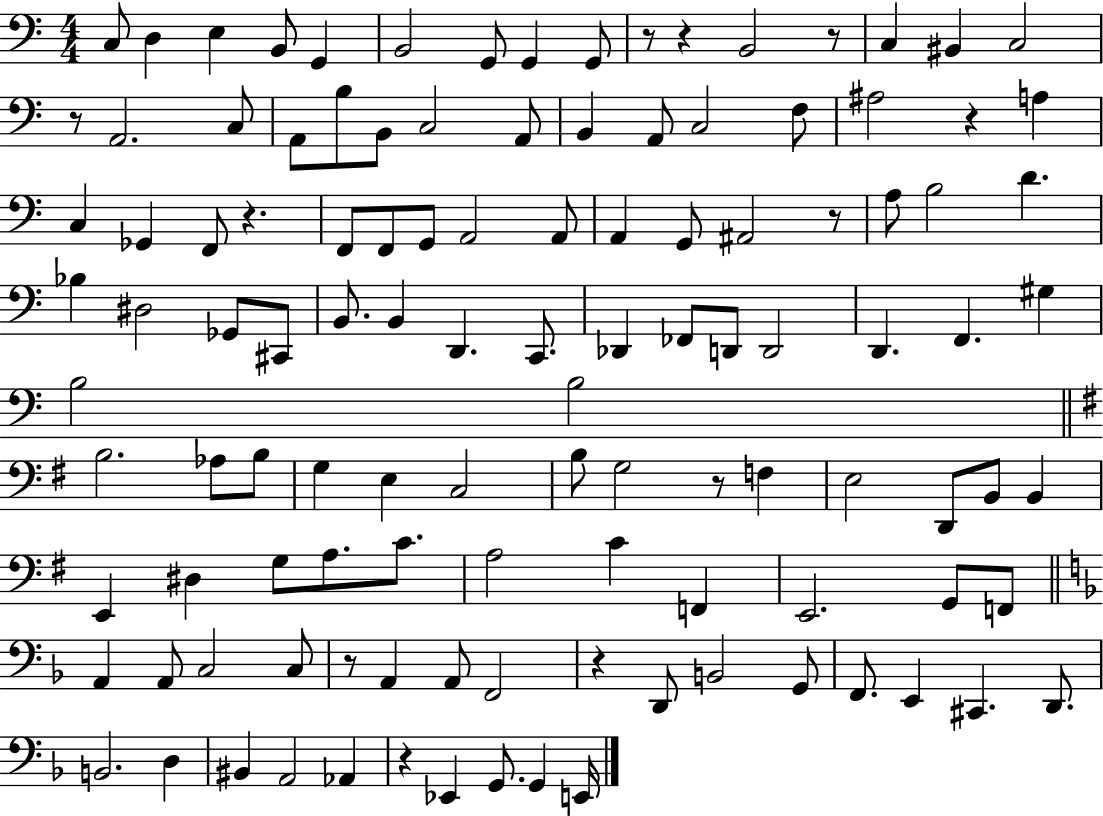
{
  \clef bass
  \numericTimeSignature
  \time 4/4
  \key c \major
  c8 d4 e4 b,8 g,4 | b,2 g,8 g,4 g,8 | r8 r4 b,2 r8 | c4 bis,4 c2 | \break r8 a,2. c8 | a,8 b8 b,8 c2 a,8 | b,4 a,8 c2 f8 | ais2 r4 a4 | \break c4 ges,4 f,8 r4. | f,8 f,8 g,8 a,2 a,8 | a,4 g,8 ais,2 r8 | a8 b2 d'4. | \break bes4 dis2 ges,8 cis,8 | b,8. b,4 d,4. c,8. | des,4 fes,8 d,8 d,2 | d,4. f,4. gis4 | \break b2 b2 | \bar "||" \break \key g \major b2. aes8 b8 | g4 e4 c2 | b8 g2 r8 f4 | e2 d,8 b,8 b,4 | \break e,4 dis4 g8 a8. c'8. | a2 c'4 f,4 | e,2. g,8 f,8 | \bar "||" \break \key f \major a,4 a,8 c2 c8 | r8 a,4 a,8 f,2 | r4 d,8 b,2 g,8 | f,8. e,4 cis,4. d,8. | \break b,2. d4 | bis,4 a,2 aes,4 | r4 ees,4 g,8. g,4 e,16 | \bar "|."
}